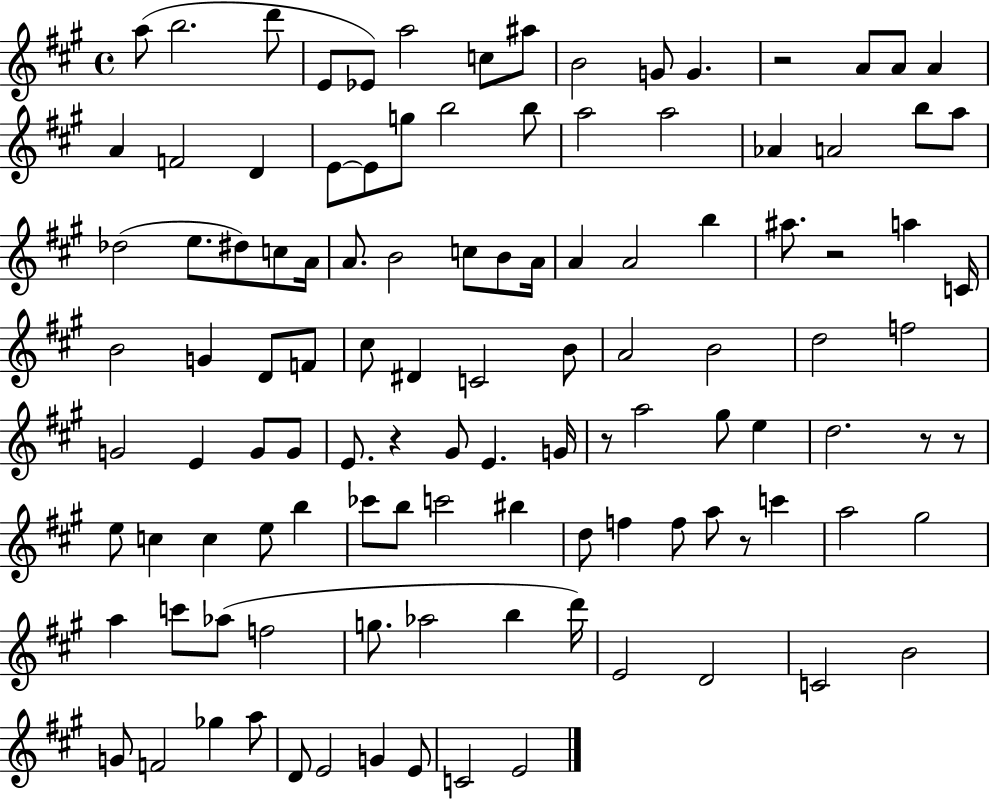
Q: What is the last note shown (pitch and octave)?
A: E4